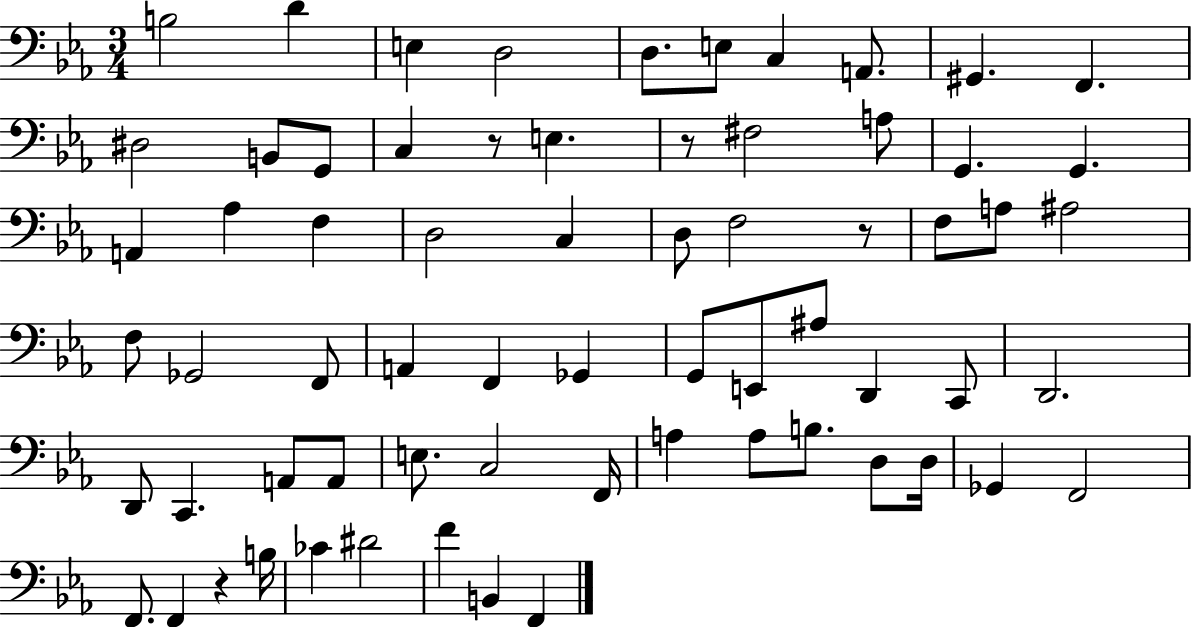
{
  \clef bass
  \numericTimeSignature
  \time 3/4
  \key ees \major
  b2 d'4 | e4 d2 | d8. e8 c4 a,8. | gis,4. f,4. | \break dis2 b,8 g,8 | c4 r8 e4. | r8 fis2 a8 | g,4. g,4. | \break a,4 aes4 f4 | d2 c4 | d8 f2 r8 | f8 a8 ais2 | \break f8 ges,2 f,8 | a,4 f,4 ges,4 | g,8 e,8 ais8 d,4 c,8 | d,2. | \break d,8 c,4. a,8 a,8 | e8. c2 f,16 | a4 a8 b8. d8 d16 | ges,4 f,2 | \break f,8. f,4 r4 b16 | ces'4 dis'2 | f'4 b,4 f,4 | \bar "|."
}